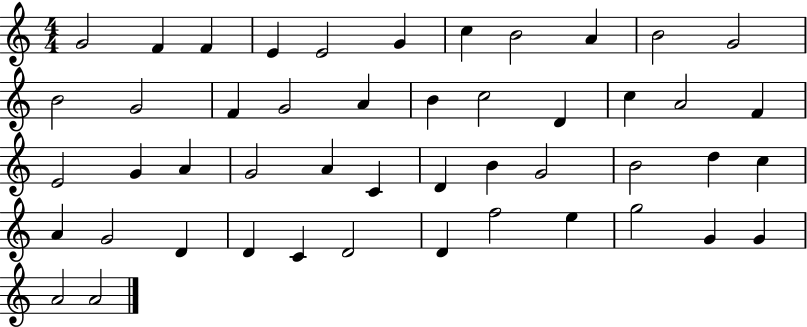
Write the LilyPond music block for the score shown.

{
  \clef treble
  \numericTimeSignature
  \time 4/4
  \key c \major
  g'2 f'4 f'4 | e'4 e'2 g'4 | c''4 b'2 a'4 | b'2 g'2 | \break b'2 g'2 | f'4 g'2 a'4 | b'4 c''2 d'4 | c''4 a'2 f'4 | \break e'2 g'4 a'4 | g'2 a'4 c'4 | d'4 b'4 g'2 | b'2 d''4 c''4 | \break a'4 g'2 d'4 | d'4 c'4 d'2 | d'4 f''2 e''4 | g''2 g'4 g'4 | \break a'2 a'2 | \bar "|."
}